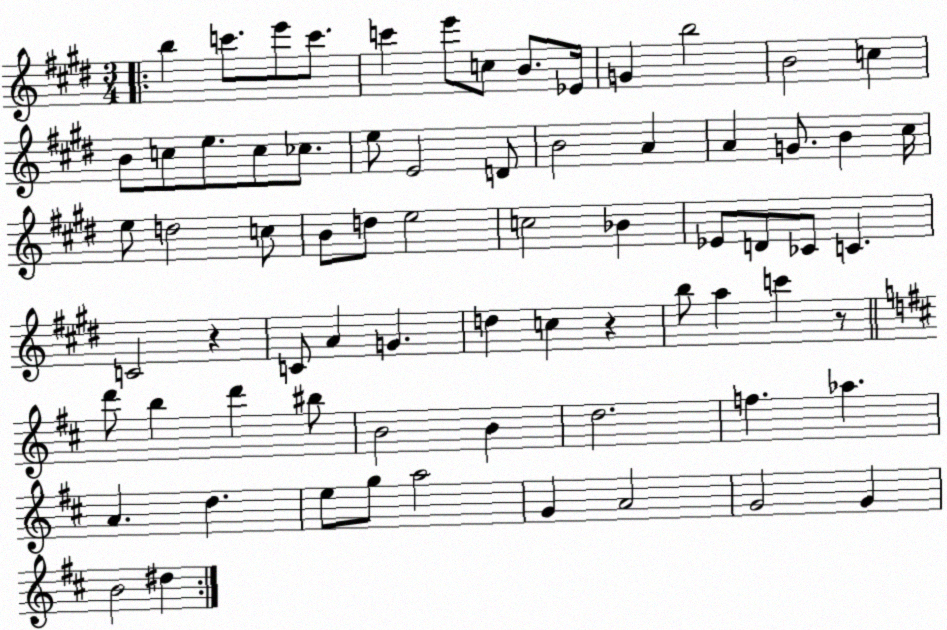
X:1
T:
M:3/4
L:1/8
K:E
|: b2 =c'3/2 e' =c'3/2 | =c'2 e' =c B3/2 _E/2 | =G2 b4 | B4 =c2 |
B =c e3/2 =c _c3/2 | e E4 =D | B4 A2 | A2 =G3/2 B2 c/2 |
e =d4 =c | B =d e4 | =c4 _B2 | _E =D _C =C3 |
=C4 z2 | =C A2 =G3 | =d2 =c2 z2 | b a2 =c'2 z ||
K:D
d' b2 d'2 ^b | B4 B2 | d6 | =f3 _a3 |
A3 d3 | e g a4 | G2 A4 | G4 G2 |
B4 ^d2 :|